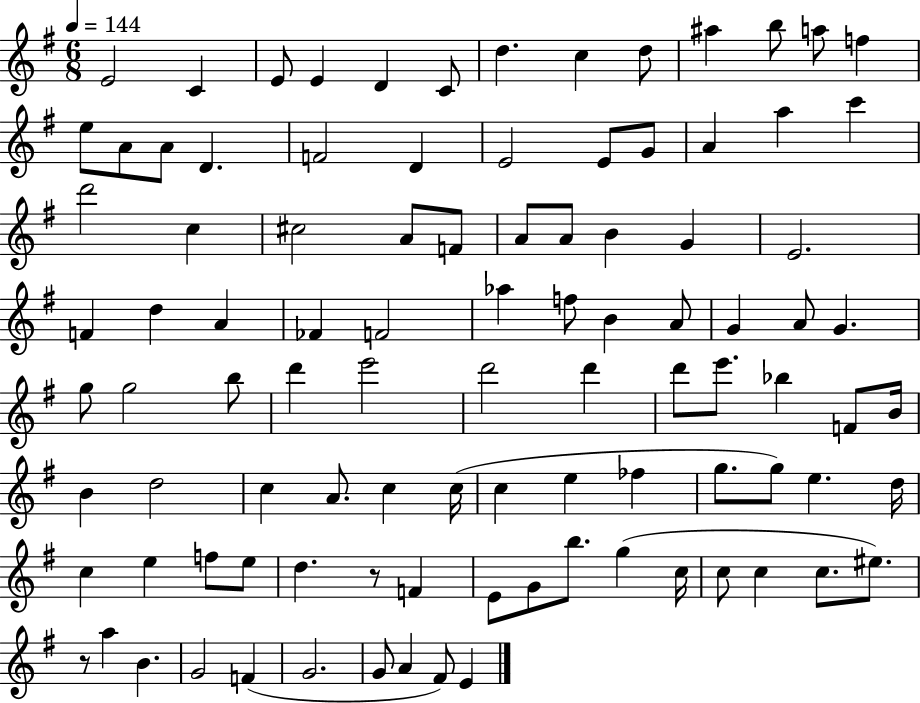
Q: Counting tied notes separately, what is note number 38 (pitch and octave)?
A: A4